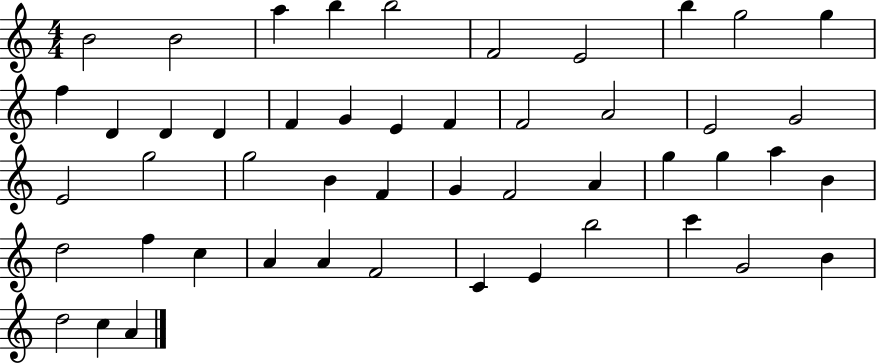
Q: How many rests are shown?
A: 0